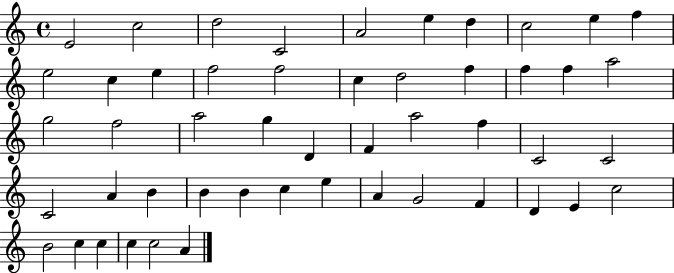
{
  \clef treble
  \time 4/4
  \defaultTimeSignature
  \key c \major
  e'2 c''2 | d''2 c'2 | a'2 e''4 d''4 | c''2 e''4 f''4 | \break e''2 c''4 e''4 | f''2 f''2 | c''4 d''2 f''4 | f''4 f''4 a''2 | \break g''2 f''2 | a''2 g''4 d'4 | f'4 a''2 f''4 | c'2 c'2 | \break c'2 a'4 b'4 | b'4 b'4 c''4 e''4 | a'4 g'2 f'4 | d'4 e'4 c''2 | \break b'2 c''4 c''4 | c''4 c''2 a'4 | \bar "|."
}